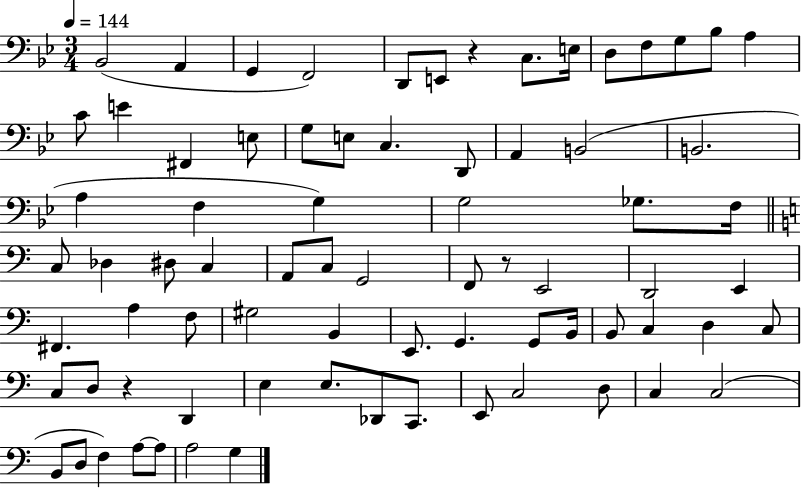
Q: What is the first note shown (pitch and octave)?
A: Bb2